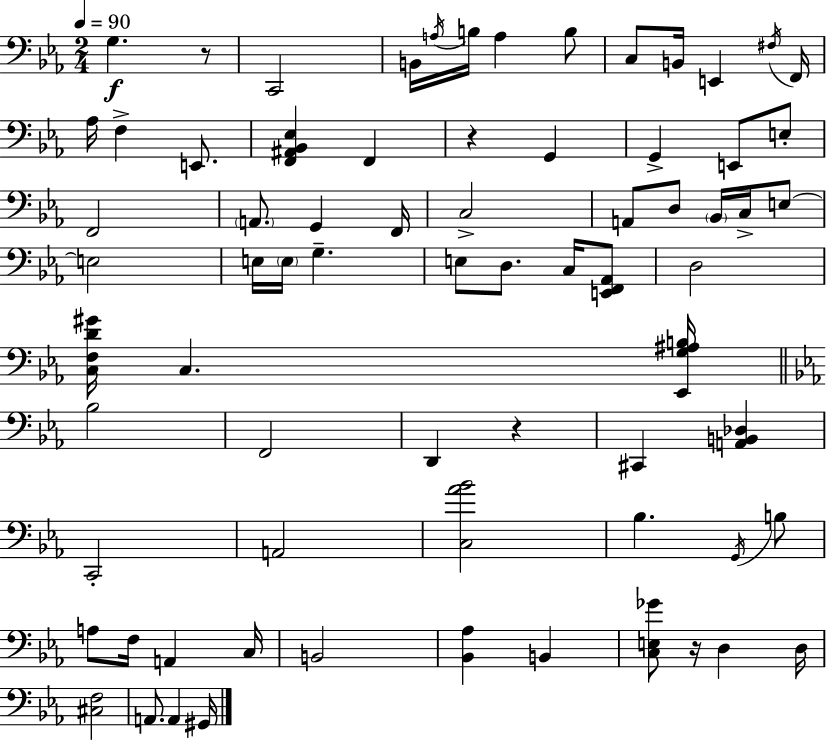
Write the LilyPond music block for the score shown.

{
  \clef bass
  \numericTimeSignature
  \time 2/4
  \key c \minor
  \tempo 4 = 90
  g4.\f r8 | c,2 | b,16 \acciaccatura { a16 } b16 a4 b8 | c8 b,16 e,4 \acciaccatura { fis16 } f,16 | \break aes16 f4-> e,8. | <f, ais, bes, ees>4 f,4 | r4 g,4 | g,4-> e,8 e8-. | \break f,2 | \parenthesize a,8. g,4 f,16 | c2-> | a,8 d8 \parenthesize bes,16 c16-> e8~ | \break e2 | e16 \parenthesize e16 g4.-- | e8 d8. c16 <e, f, aes,>8 | d2 | \break <c f d' gis'>16 c4. <ees, g ais b>16 | \bar "||" \break \key ees \major bes2 | f,2 | d,4 r4 | cis,4 <a, b, des>4 | \break c,2-. | a,2 | <c aes' bes'>2 | bes4. \acciaccatura { g,16 } b8 | \break a8 f16 a,4 c16 | b,2 | <bes, aes>4 b,4 | <c e ges'>8 r16 d4 d16 | \break <cis f>2 | a,8. a,4 gis,16 | \bar "|."
}